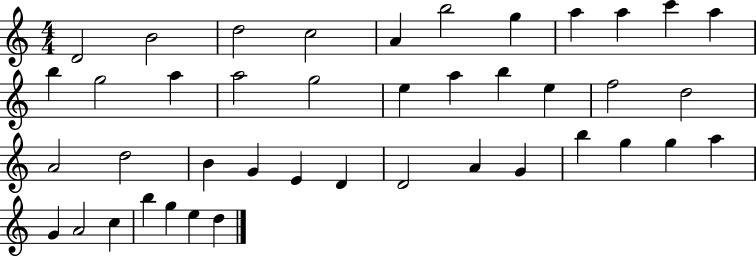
{
  \clef treble
  \numericTimeSignature
  \time 4/4
  \key c \major
  d'2 b'2 | d''2 c''2 | a'4 b''2 g''4 | a''4 a''4 c'''4 a''4 | \break b''4 g''2 a''4 | a''2 g''2 | e''4 a''4 b''4 e''4 | f''2 d''2 | \break a'2 d''2 | b'4 g'4 e'4 d'4 | d'2 a'4 g'4 | b''4 g''4 g''4 a''4 | \break g'4 a'2 c''4 | b''4 g''4 e''4 d''4 | \bar "|."
}